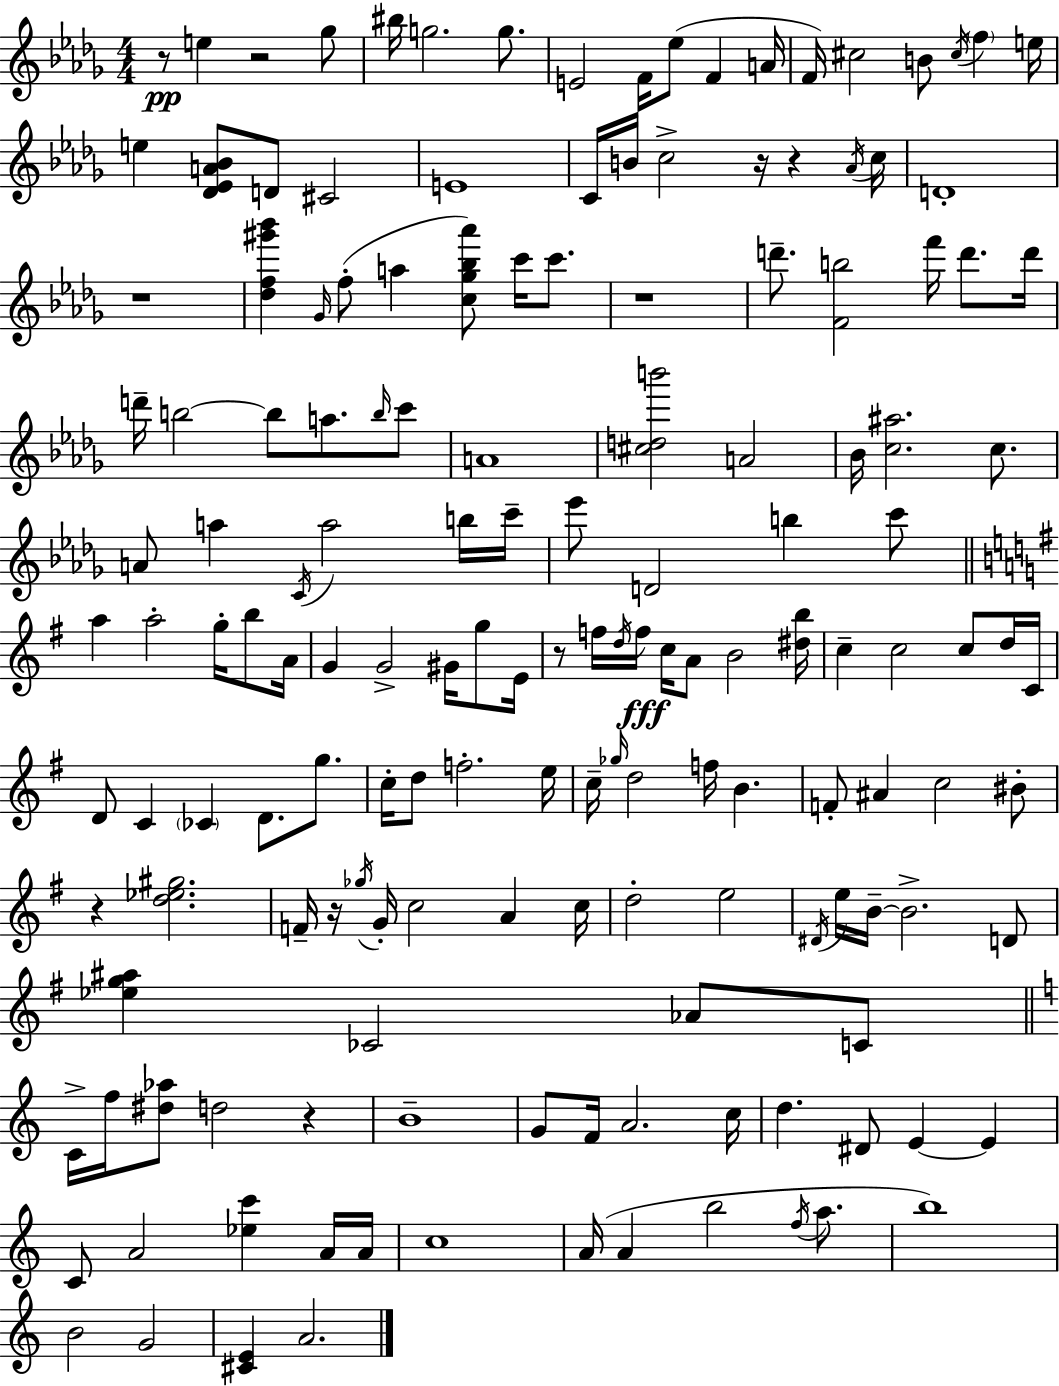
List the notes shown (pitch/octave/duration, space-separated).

R/e E5/q R/h Gb5/e B#5/s G5/h. G5/e. E4/h F4/s Eb5/e F4/q A4/s F4/s C#5/h B4/e {C#5/s} F5/q E5/s E5/q [Db4,Eb4,A4,Bb4]/e D4/e C#4/h E4/w C4/s B4/s C5/h R/s R/q {Ab4/s} C5/s D4/w R/w [Db5,F5,G#6,Bb6]/q {Gb4/s} F5/e A5/q [C5,Gb5,Bb5,Ab6]/e C6/s C6/e. R/w D6/e. [F4,B5]/h F6/s D6/e. D6/s D6/s B5/h B5/e A5/e. {B5/s} C6/e A4/w [C#5,D5,B6]/h A4/h Bb4/s [C5,A#5]/h. C5/e. A4/e A5/q {C4/s} A5/h B5/s C6/s Eb6/e D4/h B5/q C6/e A5/q A5/h G5/s B5/e A4/s G4/q G4/h G#4/s G5/e E4/s R/e F5/s {D5/s} F5/s C5/s A4/e B4/h [D#5,B5]/s C5/q C5/h C5/e D5/s C4/s D4/e C4/q Cb4/q D4/e. G5/e. C5/s D5/e F5/h. E5/s C5/s {Gb5/s} D5/h F5/s B4/q. F4/e A#4/q C5/h B#4/e R/q [D5,Eb5,G#5]/h. F4/s R/s {Gb5/s} G4/s C5/h A4/q C5/s D5/h E5/h {D#4/s} E5/s B4/s B4/h. D4/e [Eb5,G5,A#5]/q Cb4/h Ab4/e C4/e C4/s F5/s [D#5,Ab5]/e D5/h R/q B4/w G4/e F4/s A4/h. C5/s D5/q. D#4/e E4/q E4/q C4/e A4/h [Eb5,C6]/q A4/s A4/s C5/w A4/s A4/q B5/h {F5/s} A5/e. B5/w B4/h G4/h [C#4,E4]/q A4/h.